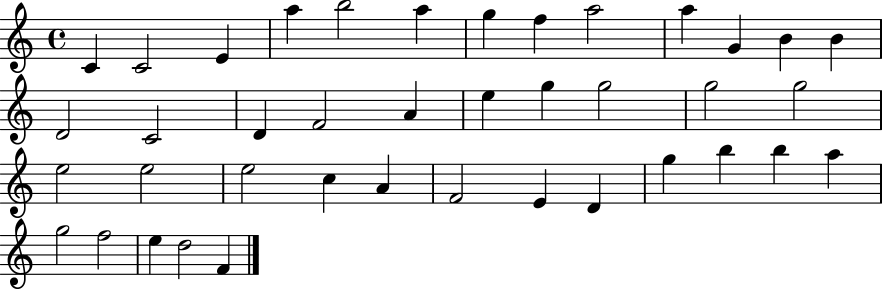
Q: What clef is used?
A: treble